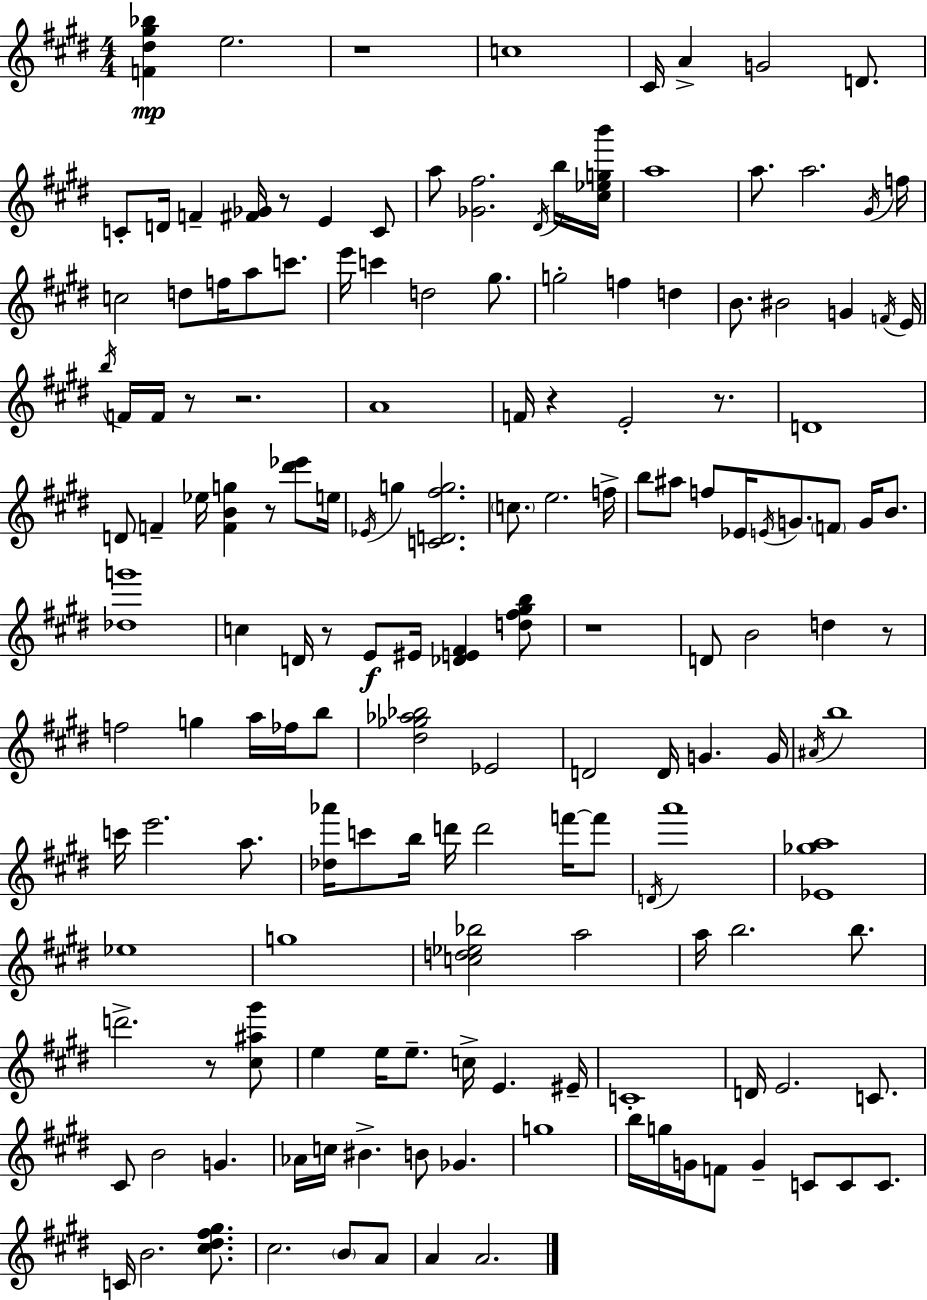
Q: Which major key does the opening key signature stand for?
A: E major